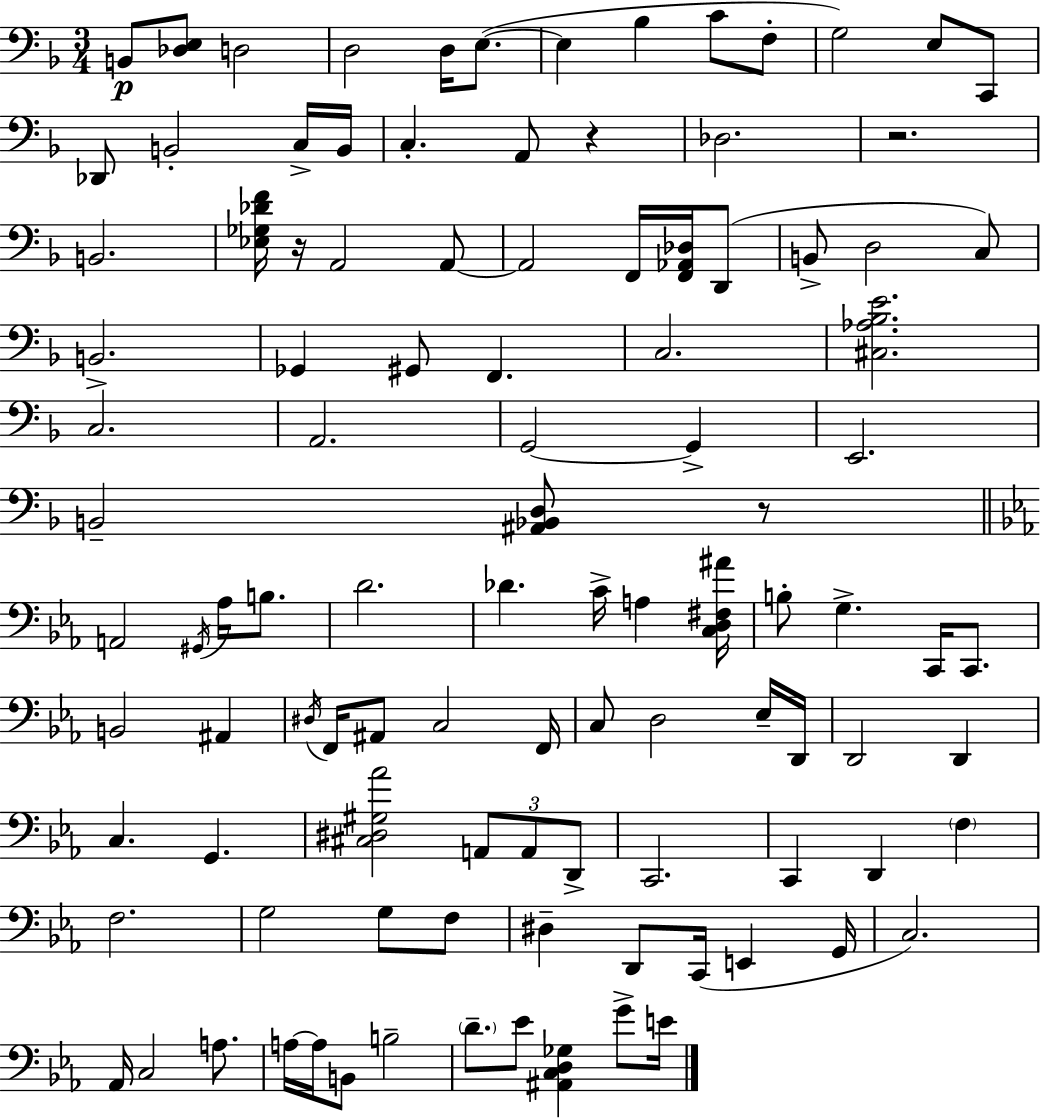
B2/e [Db3,E3]/e D3/h D3/h D3/s E3/e. E3/q Bb3/q C4/e F3/e G3/h E3/e C2/e Db2/e B2/h C3/s B2/s C3/q. A2/e R/q Db3/h. R/h. B2/h. [Eb3,Gb3,Db4,F4]/s R/s A2/h A2/e A2/h F2/s [F2,Ab2,Db3]/s D2/e B2/e D3/h C3/e B2/h. Gb2/q G#2/e F2/q. C3/h. [C#3,Ab3,Bb3,E4]/h. C3/h. A2/h. G2/h G2/q E2/h. B2/h [A#2,Bb2,D3]/e R/e A2/h {G#2/s} Ab3/s B3/e. D4/h. Db4/q. C4/s A3/q [C3,D3,F#3,A#4]/s B3/e G3/q. C2/s C2/e. B2/h A#2/q {D#3/s} F2/s A#2/e C3/h F2/s C3/e D3/h Eb3/s D2/s D2/h D2/q C3/q. G2/q. [C#3,D#3,G#3,Ab4]/h 3(A2/e A2/e D2/e) C2/h. C2/q D2/q F3/q F3/h. G3/h G3/e F3/e D#3/q D2/e C2/s E2/q G2/s C3/h. Ab2/s C3/h A3/e. A3/s A3/s B2/e B3/h D4/e. Eb4/e [A#2,C3,D3,Gb3]/q G4/e E4/s